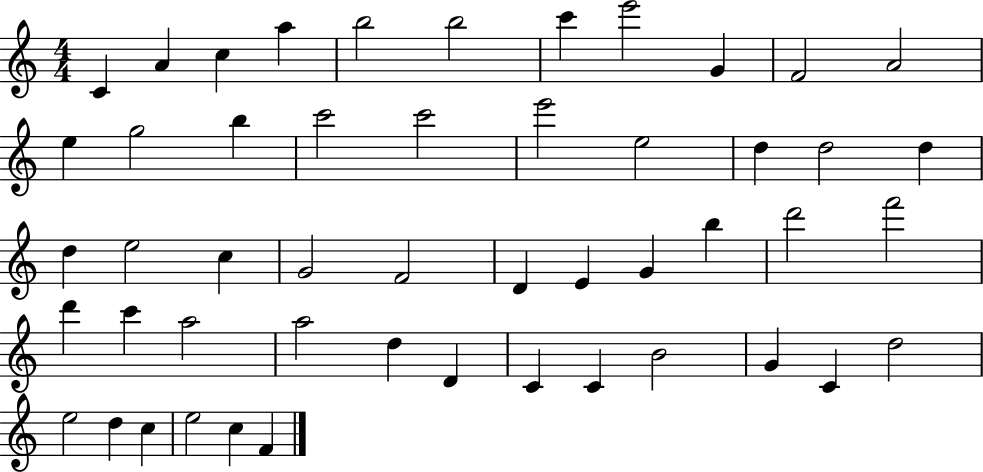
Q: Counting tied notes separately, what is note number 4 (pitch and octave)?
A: A5